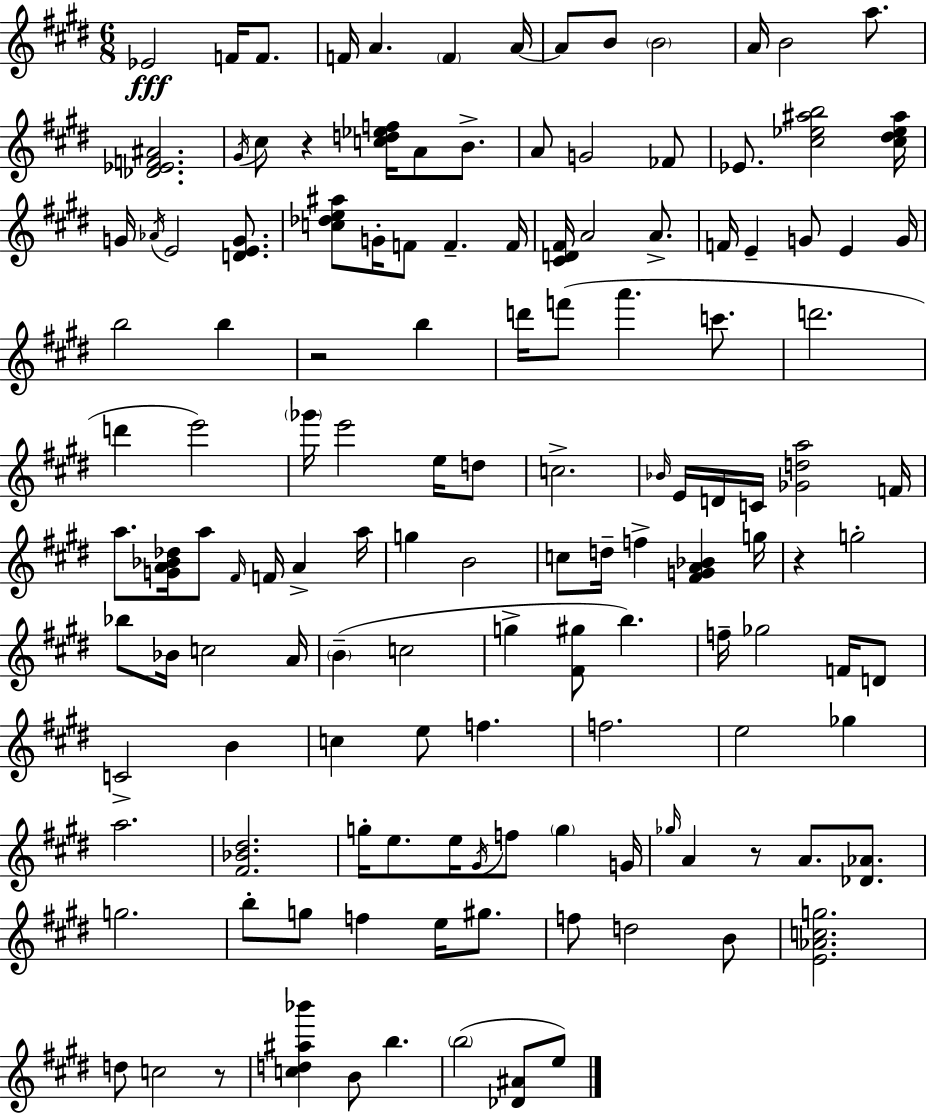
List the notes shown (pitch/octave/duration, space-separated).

Eb4/h F4/s F4/e. F4/s A4/q. F4/q A4/s A4/e B4/e B4/h A4/s B4/h A5/e. [Db4,Eb4,F4,A#4]/h. {G#4/s} C#5/e R/q [C5,D5,Eb5,F5]/s A4/e B4/e. A4/e G4/h Fb4/e Eb4/e. [C#5,Eb5,A#5,B5]/h [C#5,D#5,Eb5,A#5]/s G4/s {Ab4/s} E4/h [D4,E4,G4]/e. [C5,Db5,E5,A#5]/e G4/s F4/e F4/q. F4/s [C#4,D4,F#4]/s A4/h A4/e. F4/s E4/q G4/e E4/q G4/s B5/h B5/q R/h B5/q D6/s F6/e A6/q. C6/e. D6/h. D6/q E6/h Gb6/s E6/h E5/s D5/e C5/h. {Bb4/s} E4/s D4/s C4/s [Gb4,D5,A5]/h F4/s A5/e. [G4,A4,Bb4,Db5]/s A5/e {F#4/s} F4/s A4/q A5/s G5/q B4/h C5/e D5/s F5/q [F#4,G4,A4,Bb4]/q G5/s R/q G5/h Bb5/e Bb4/s C5/h A4/s B4/q C5/h G5/q [F#4,G#5]/e B5/q. F5/s Gb5/h F4/s D4/e C4/h B4/q C5/q E5/e F5/q. F5/h. E5/h Gb5/q A5/h. [F#4,Bb4,D#5]/h. G5/s E5/e. E5/s {G#4/s} F5/e G5/q G4/s {Gb5/s} A4/q R/e A4/e. [Db4,Ab4]/e. G5/h. B5/e G5/e F5/q E5/s G#5/e. F5/e D5/h B4/e [E4,Ab4,C5,G5]/h. D5/e C5/h R/e [C5,D5,A#5,Bb6]/q B4/e B5/q. B5/h [Db4,A#4]/e E5/e